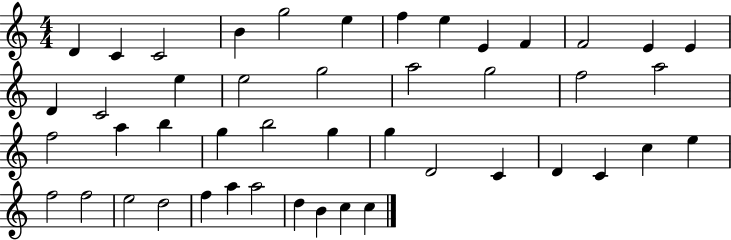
{
  \clef treble
  \numericTimeSignature
  \time 4/4
  \key c \major
  d'4 c'4 c'2 | b'4 g''2 e''4 | f''4 e''4 e'4 f'4 | f'2 e'4 e'4 | \break d'4 c'2 e''4 | e''2 g''2 | a''2 g''2 | f''2 a''2 | \break f''2 a''4 b''4 | g''4 b''2 g''4 | g''4 d'2 c'4 | d'4 c'4 c''4 e''4 | \break f''2 f''2 | e''2 d''2 | f''4 a''4 a''2 | d''4 b'4 c''4 c''4 | \break \bar "|."
}